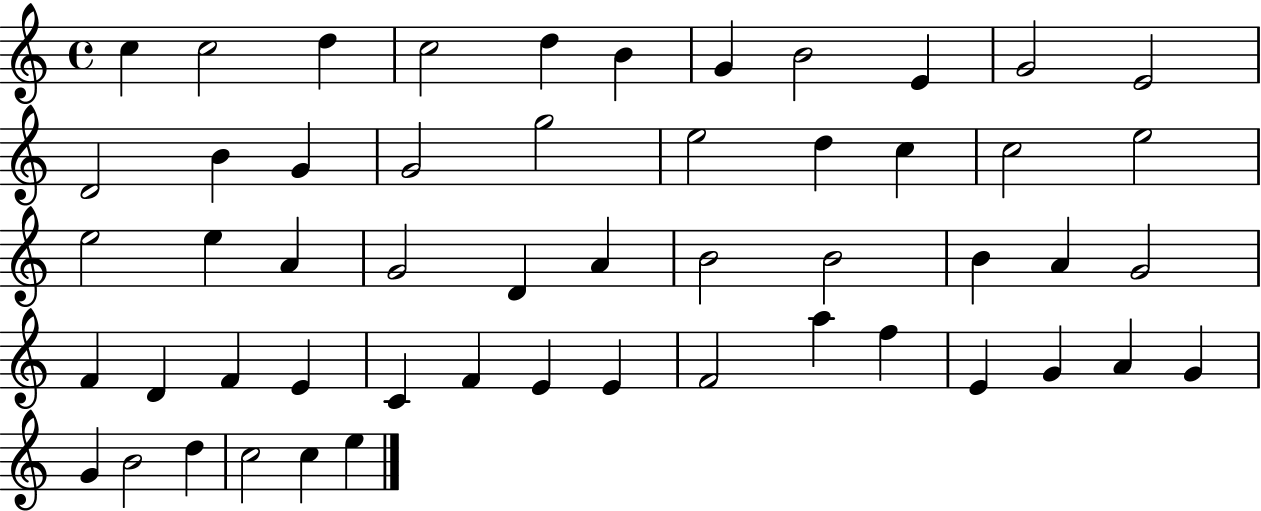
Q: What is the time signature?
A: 4/4